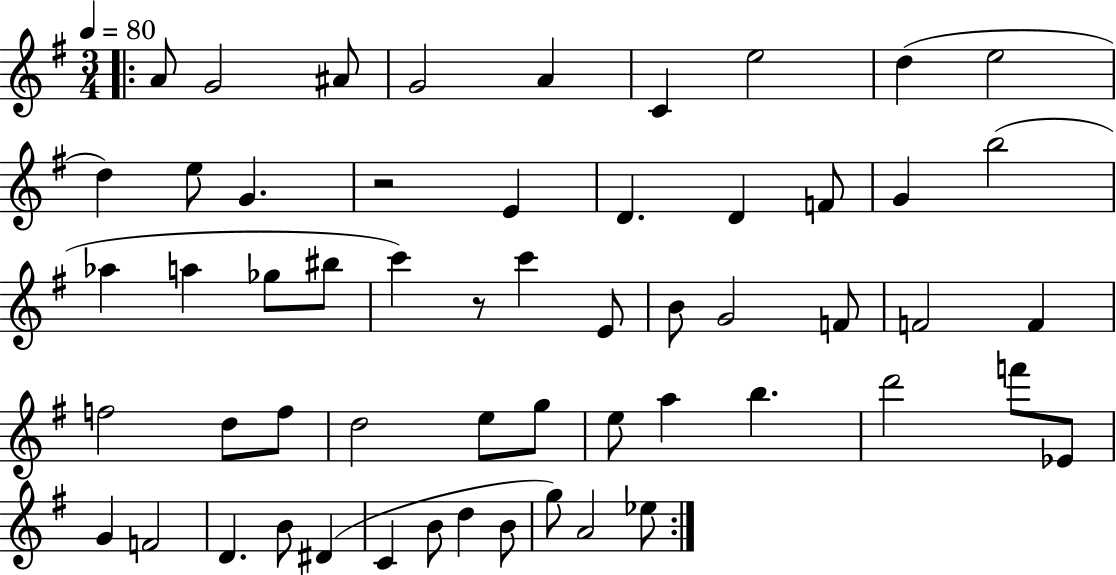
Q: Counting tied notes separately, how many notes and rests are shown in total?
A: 56